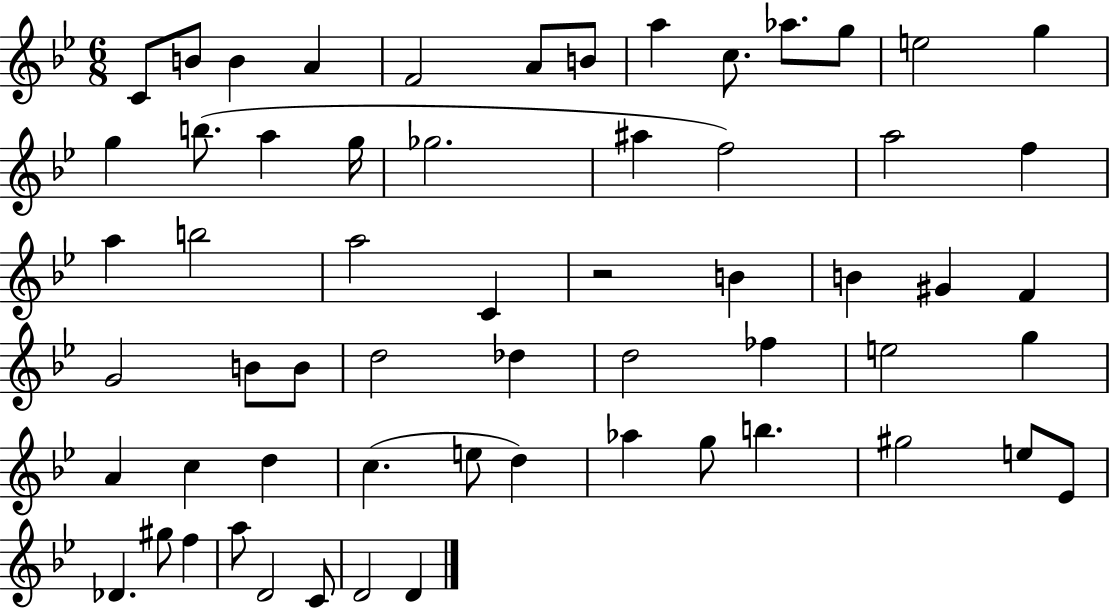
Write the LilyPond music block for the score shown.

{
  \clef treble
  \numericTimeSignature
  \time 6/8
  \key bes \major
  c'8 b'8 b'4 a'4 | f'2 a'8 b'8 | a''4 c''8. aes''8. g''8 | e''2 g''4 | \break g''4 b''8.( a''4 g''16 | ges''2. | ais''4 f''2) | a''2 f''4 | \break a''4 b''2 | a''2 c'4 | r2 b'4 | b'4 gis'4 f'4 | \break g'2 b'8 b'8 | d''2 des''4 | d''2 fes''4 | e''2 g''4 | \break a'4 c''4 d''4 | c''4.( e''8 d''4) | aes''4 g''8 b''4. | gis''2 e''8 ees'8 | \break des'4. gis''8 f''4 | a''8 d'2 c'8 | d'2 d'4 | \bar "|."
}